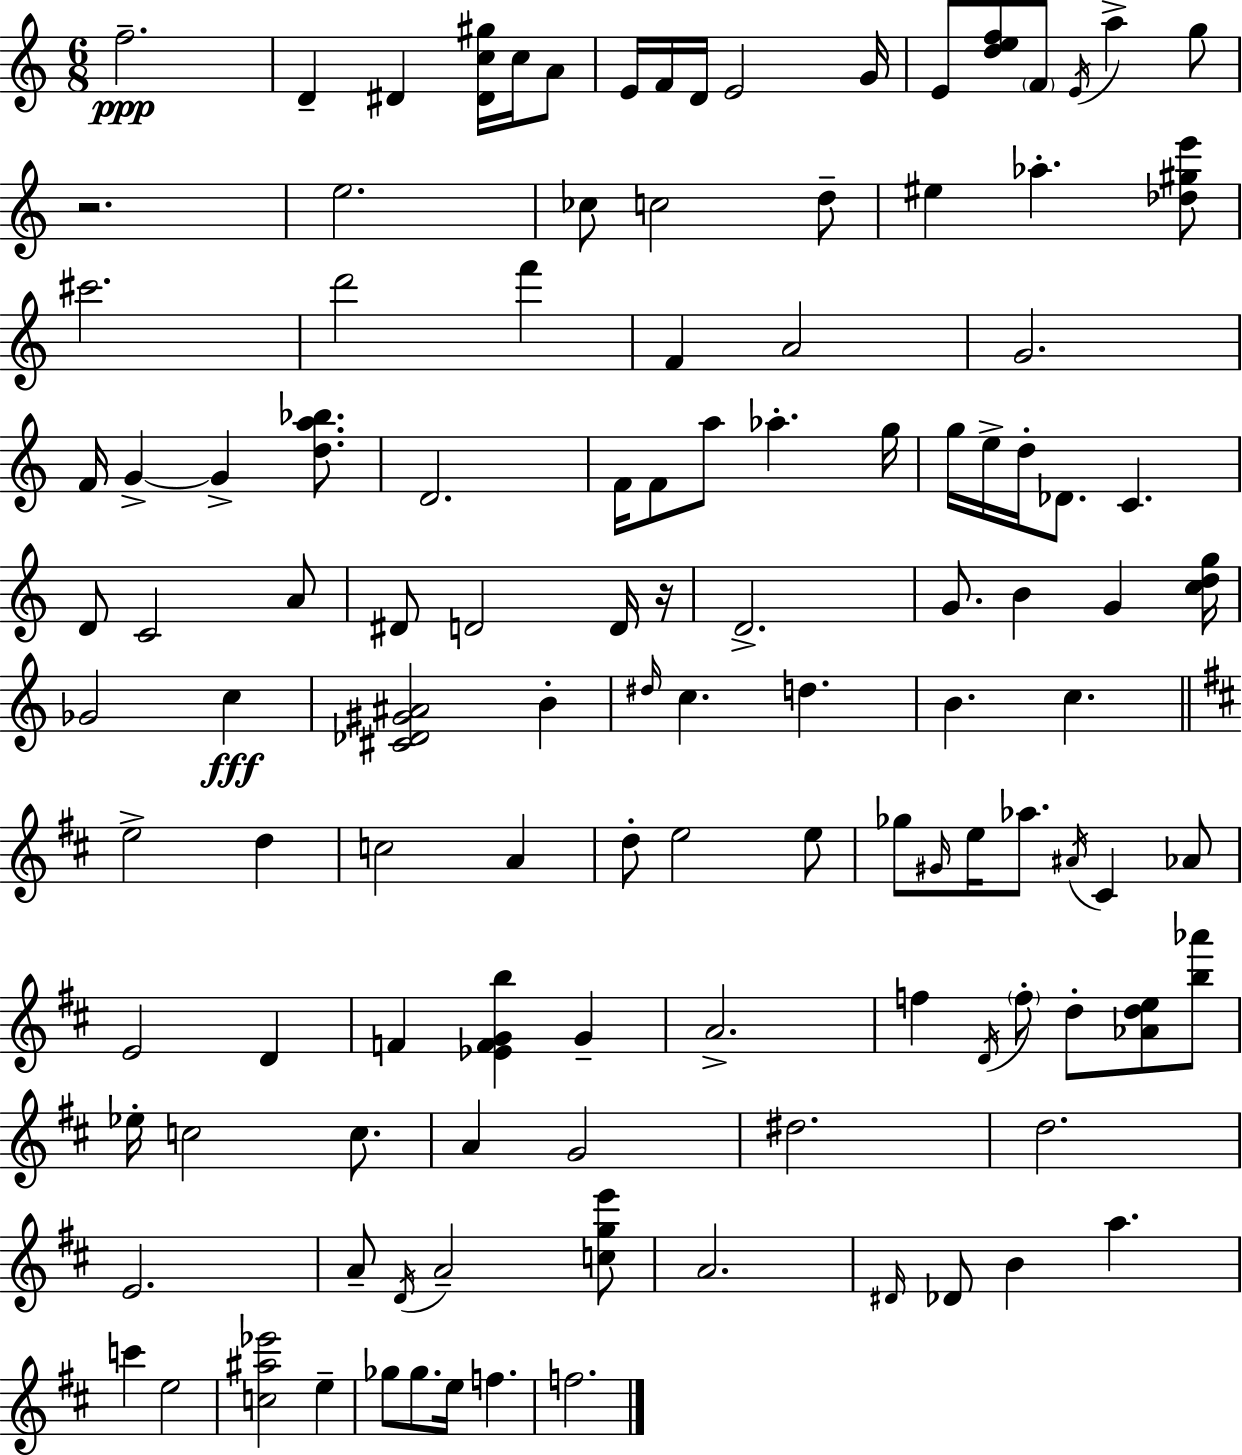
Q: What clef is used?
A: treble